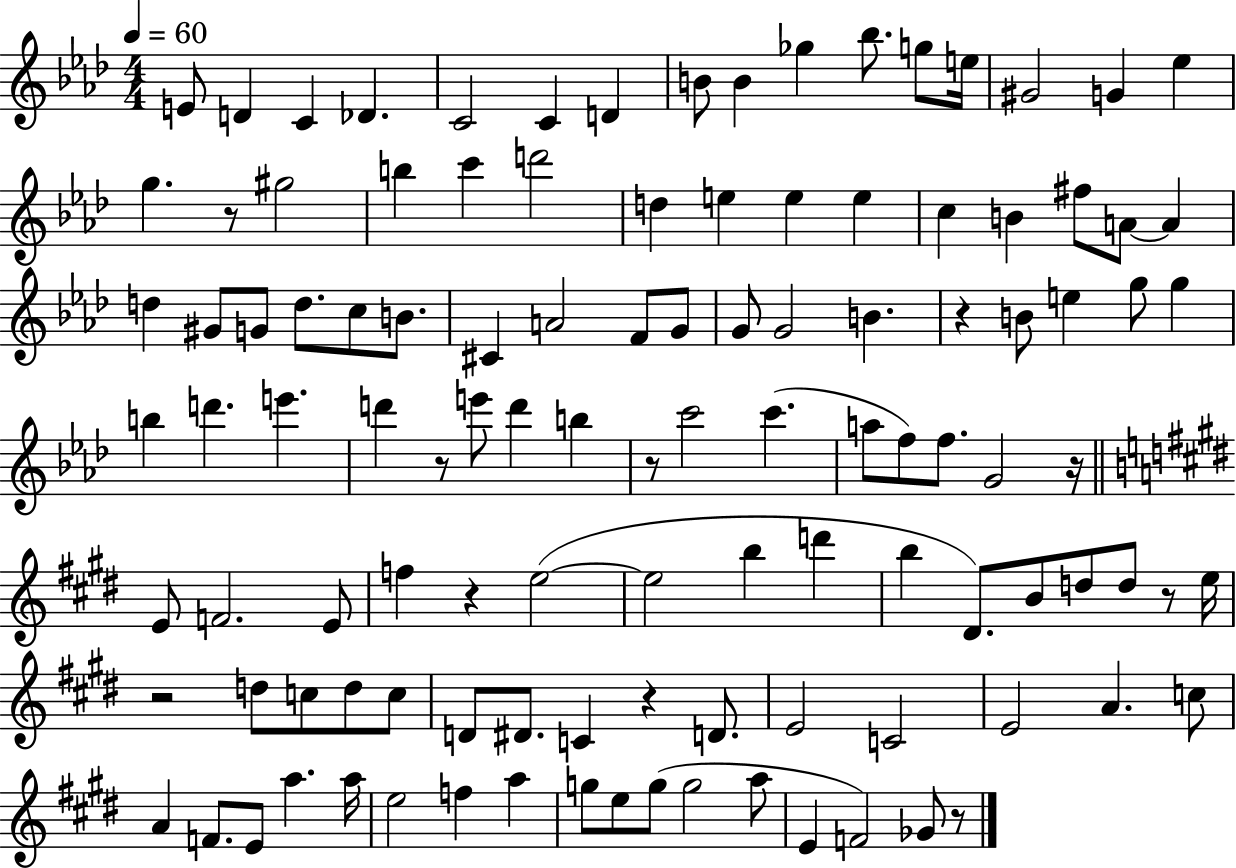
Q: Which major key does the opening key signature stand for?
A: Ab major